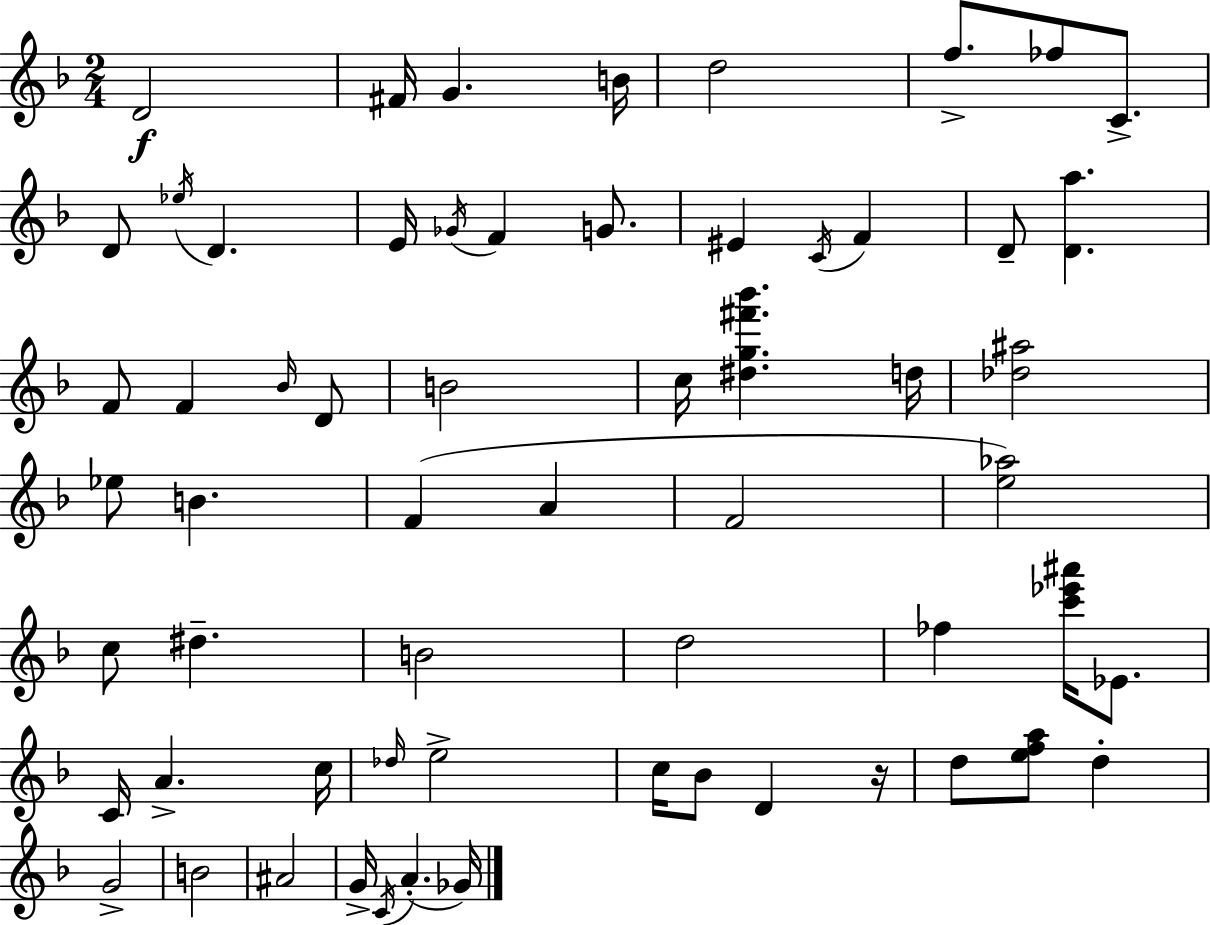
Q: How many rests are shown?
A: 1